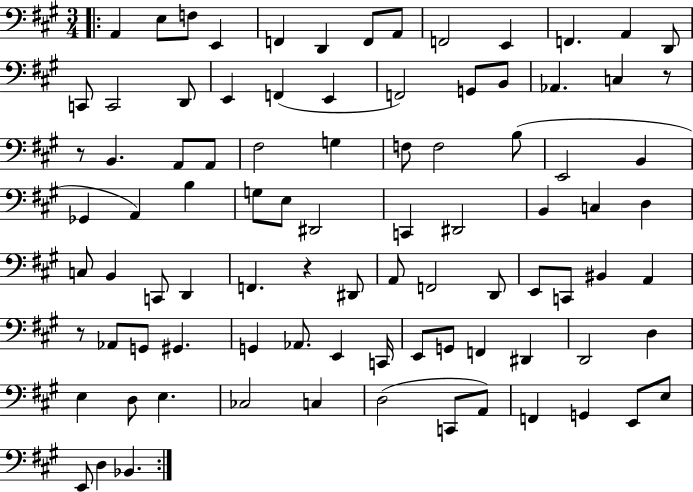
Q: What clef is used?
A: bass